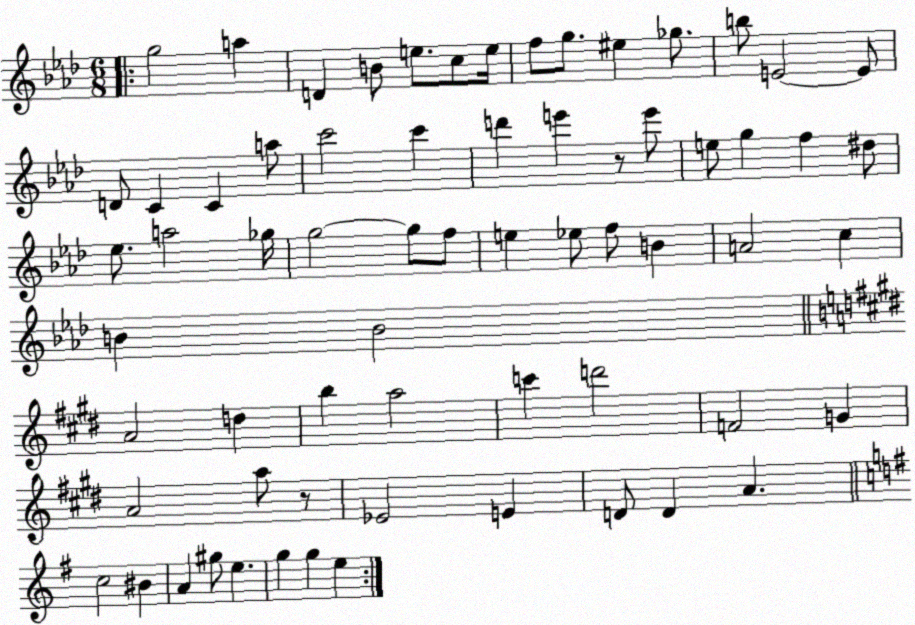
X:1
T:
M:6/8
L:1/8
K:Ab
|: g4 =a2 | =D2 =B =e3/2 c =e/2 | f g3/2 ^e2 _g3/2 | =b =E4- =E |
=D C2 C2 =a | c'4 c'2 | =d'2 =e'2 z =e' | =e g2 f2 ^d |
e3/2 =a4 _g/2 | g4- g f | =e2 _e f =B2 | =A4 c2 |
=B2 =B4 ||
K:E
A4 =d2 | b2 a4 | =c'2 =d'4 | =F4 =G2 |
A4 a z | _E4 =E2 | =D =D2 A3 ||
K:Em
c4 ^B2 | A2 ^g e3 | g2 g2 e2 :|